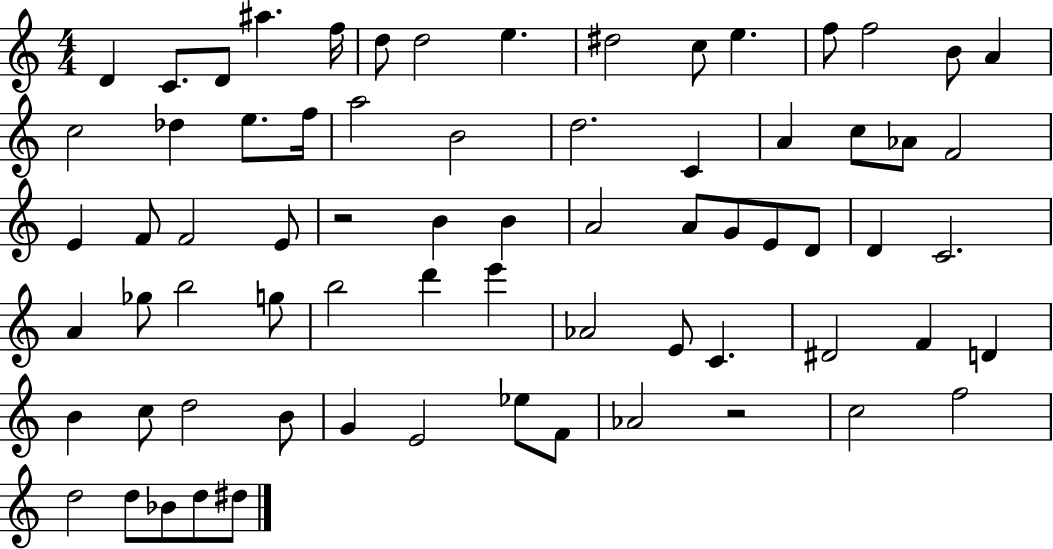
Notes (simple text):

D4/q C4/e. D4/e A#5/q. F5/s D5/e D5/h E5/q. D#5/h C5/e E5/q. F5/e F5/h B4/e A4/q C5/h Db5/q E5/e. F5/s A5/h B4/h D5/h. C4/q A4/q C5/e Ab4/e F4/h E4/q F4/e F4/h E4/e R/h B4/q B4/q A4/h A4/e G4/e E4/e D4/e D4/q C4/h. A4/q Gb5/e B5/h G5/e B5/h D6/q E6/q Ab4/h E4/e C4/q. D#4/h F4/q D4/q B4/q C5/e D5/h B4/e G4/q E4/h Eb5/e F4/e Ab4/h R/h C5/h F5/h D5/h D5/e Bb4/e D5/e D#5/e